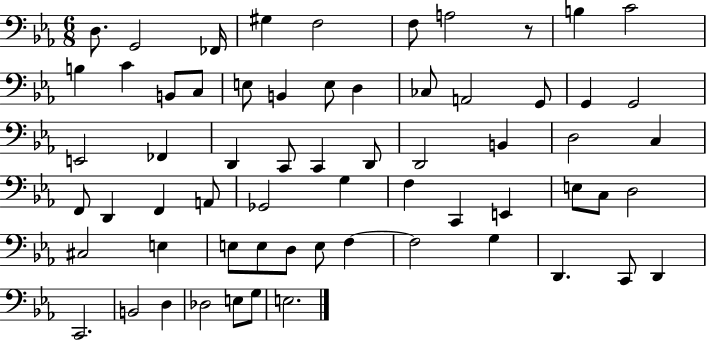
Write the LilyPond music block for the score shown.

{
  \clef bass
  \numericTimeSignature
  \time 6/8
  \key ees \major
  d8. g,2 fes,16 | gis4 f2 | f8 a2 r8 | b4 c'2 | \break b4 c'4 b,8 c8 | e8 b,4 e8 d4 | ces8 a,2 g,8 | g,4 g,2 | \break e,2 fes,4 | d,4 c,8 c,4 d,8 | d,2 b,4 | d2 c4 | \break f,8 d,4 f,4 a,8 | ges,2 g4 | f4 c,4 e,4 | e8 c8 d2 | \break cis2 e4 | e8 e8 d8 e8 f4~ | f2 g4 | d,4. c,8 d,4 | \break c,2. | b,2 d4 | des2 e8 g8 | e2. | \break \bar "|."
}